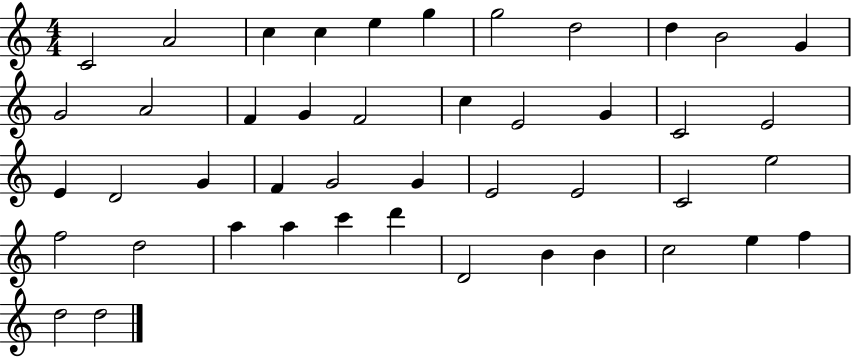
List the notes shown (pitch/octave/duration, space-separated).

C4/h A4/h C5/q C5/q E5/q G5/q G5/h D5/h D5/q B4/h G4/q G4/h A4/h F4/q G4/q F4/h C5/q E4/h G4/q C4/h E4/h E4/q D4/h G4/q F4/q G4/h G4/q E4/h E4/h C4/h E5/h F5/h D5/h A5/q A5/q C6/q D6/q D4/h B4/q B4/q C5/h E5/q F5/q D5/h D5/h